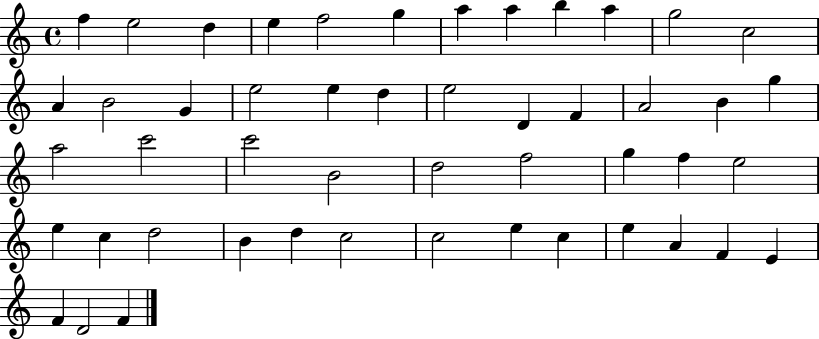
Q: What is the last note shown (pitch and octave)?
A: F4